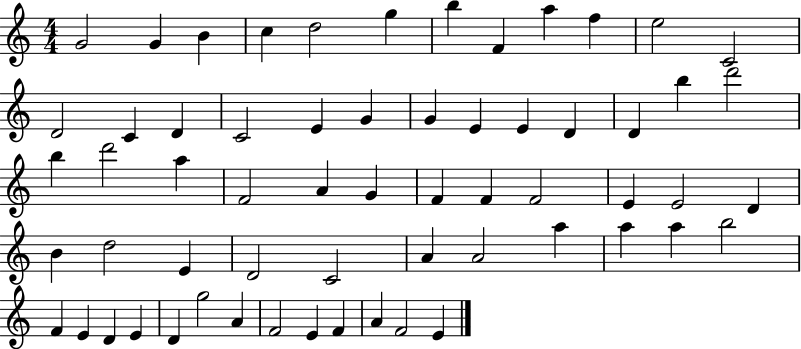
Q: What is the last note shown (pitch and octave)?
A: E4